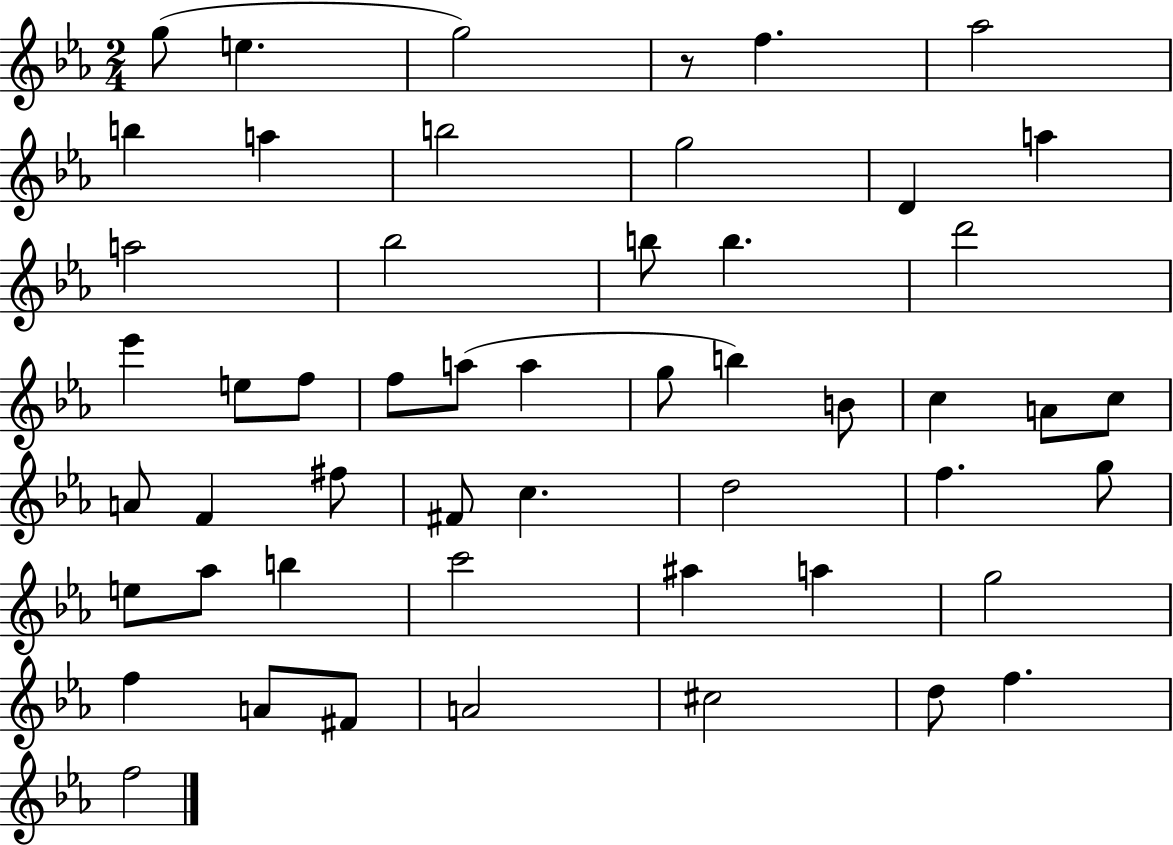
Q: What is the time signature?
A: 2/4